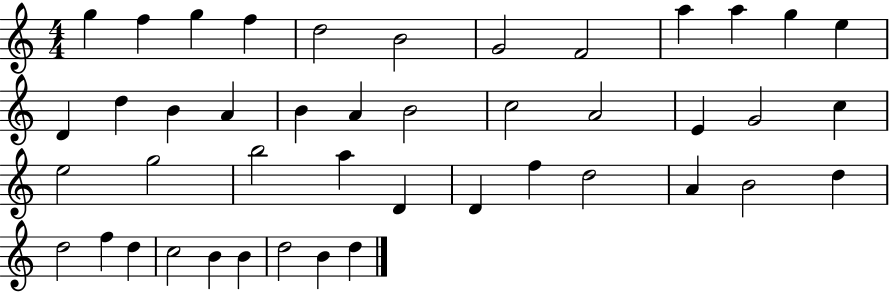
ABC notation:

X:1
T:
M:4/4
L:1/8
K:C
g2 f2 g2 f2 | d4 B4 | G4 F4 | a2 a2 g2 e2 |
D2 d2 B2 A2 | B2 A2 B4 | c4 A4 | E2 G4 c2 |
e4 g4 | b4 a2 D2 | D2 f2 d4 | A2 B4 d2 |
d4 f2 d2 | c4 B2 B2 | d4 B2 d2 |]